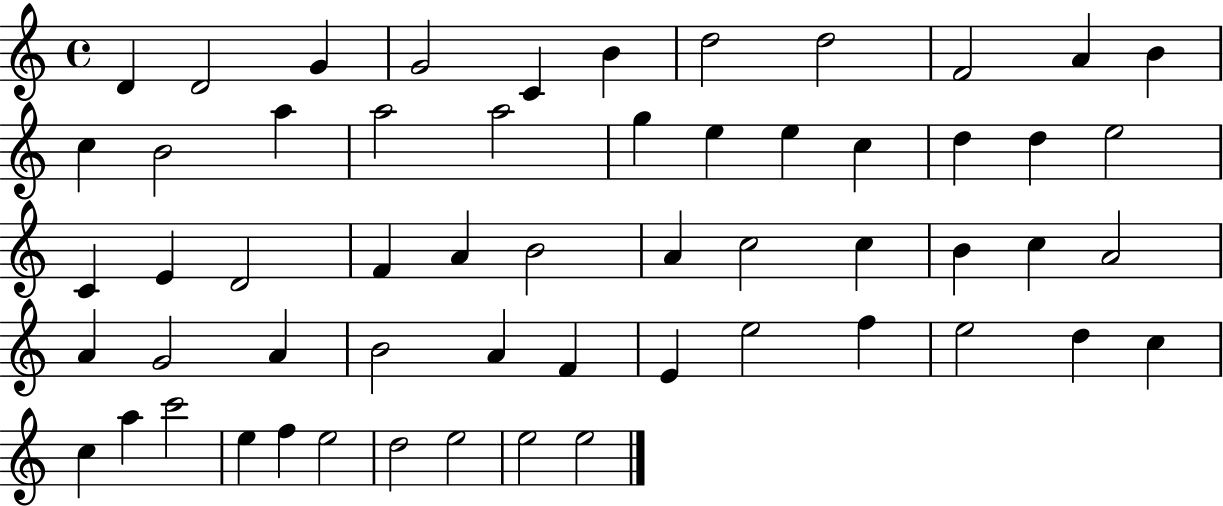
{
  \clef treble
  \time 4/4
  \defaultTimeSignature
  \key c \major
  d'4 d'2 g'4 | g'2 c'4 b'4 | d''2 d''2 | f'2 a'4 b'4 | \break c''4 b'2 a''4 | a''2 a''2 | g''4 e''4 e''4 c''4 | d''4 d''4 e''2 | \break c'4 e'4 d'2 | f'4 a'4 b'2 | a'4 c''2 c''4 | b'4 c''4 a'2 | \break a'4 g'2 a'4 | b'2 a'4 f'4 | e'4 e''2 f''4 | e''2 d''4 c''4 | \break c''4 a''4 c'''2 | e''4 f''4 e''2 | d''2 e''2 | e''2 e''2 | \break \bar "|."
}